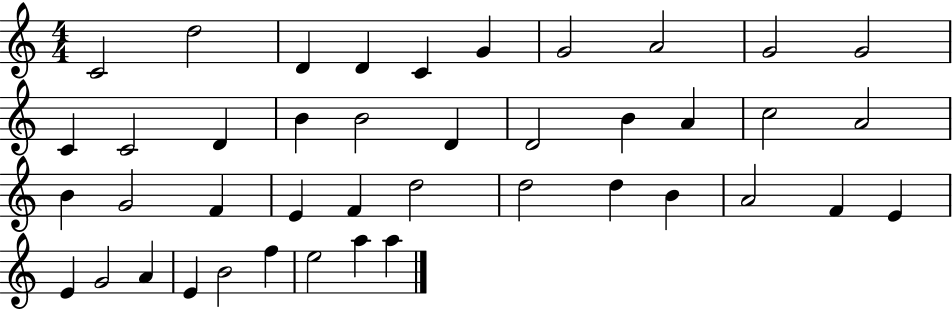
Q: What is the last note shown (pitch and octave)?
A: A5